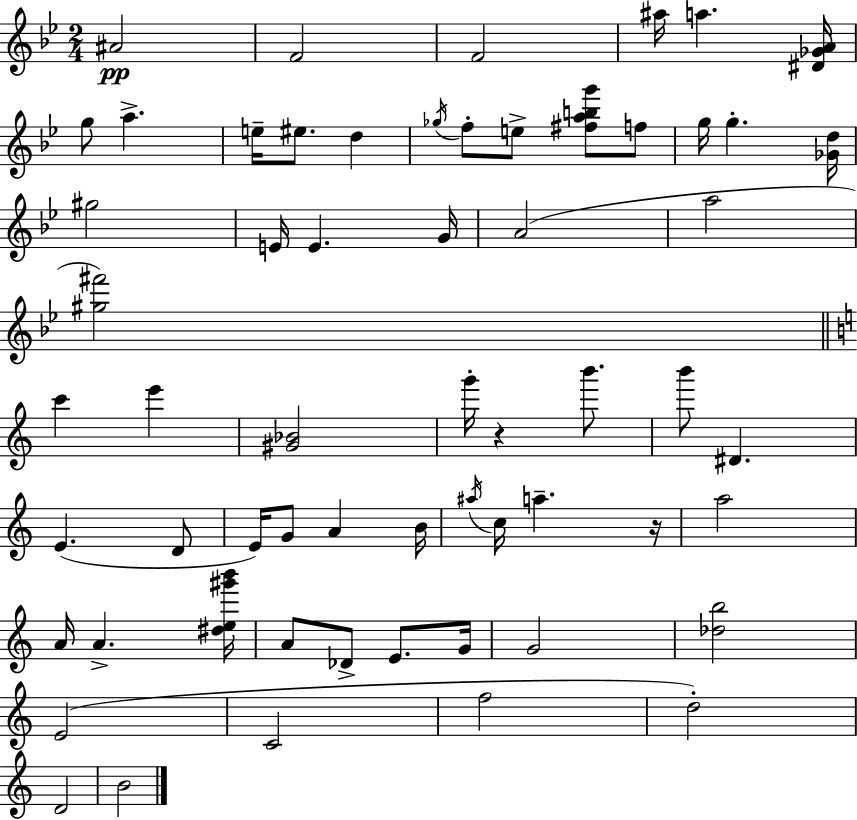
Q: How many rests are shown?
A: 2